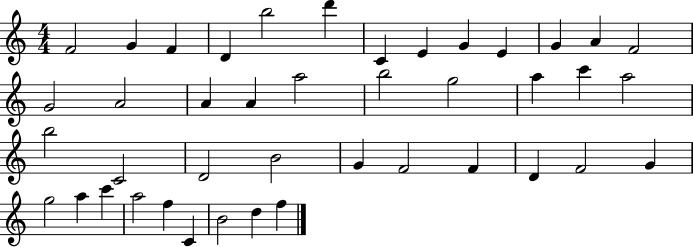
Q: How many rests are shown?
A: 0